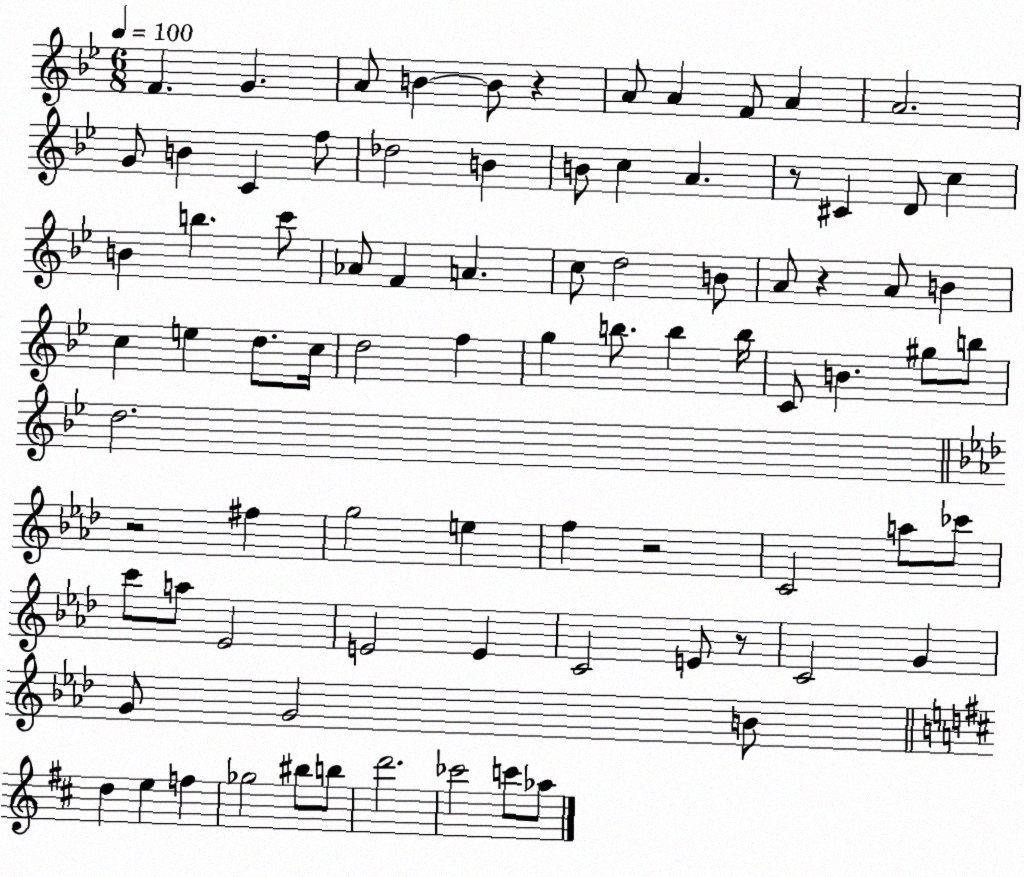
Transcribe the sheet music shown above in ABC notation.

X:1
T:
M:6/8
L:1/8
Q:1/4=100
K:Bb
F3 G3 | A =B2- =B z2 | A A2 F A2 | A6 |
G =B2 C2 f | _d4 =B2 | =B c2 A3 | z ^C2 D =c2 |
=B2 =b3 c' | _A F2 =A3 | c d4 =B | A z2 A =B2 |
c2 =e2 d3/2 c/2 | d4 f2 | g2 =b3/2 =b2 =b/2 | C =B3 ^g =b |
d6 ||
K:Ab
z4 ^f2 | g4 =e2 | f2 z4 | C4 =a _c' |
c' =a E4 | =E4 =E2 | C4 =E z | C4 G2 |
G G4 =B ||
K:Bm
d2 e2 =f2 | _g4 ^b =b | d'6 | _c'4 =c' _a |]